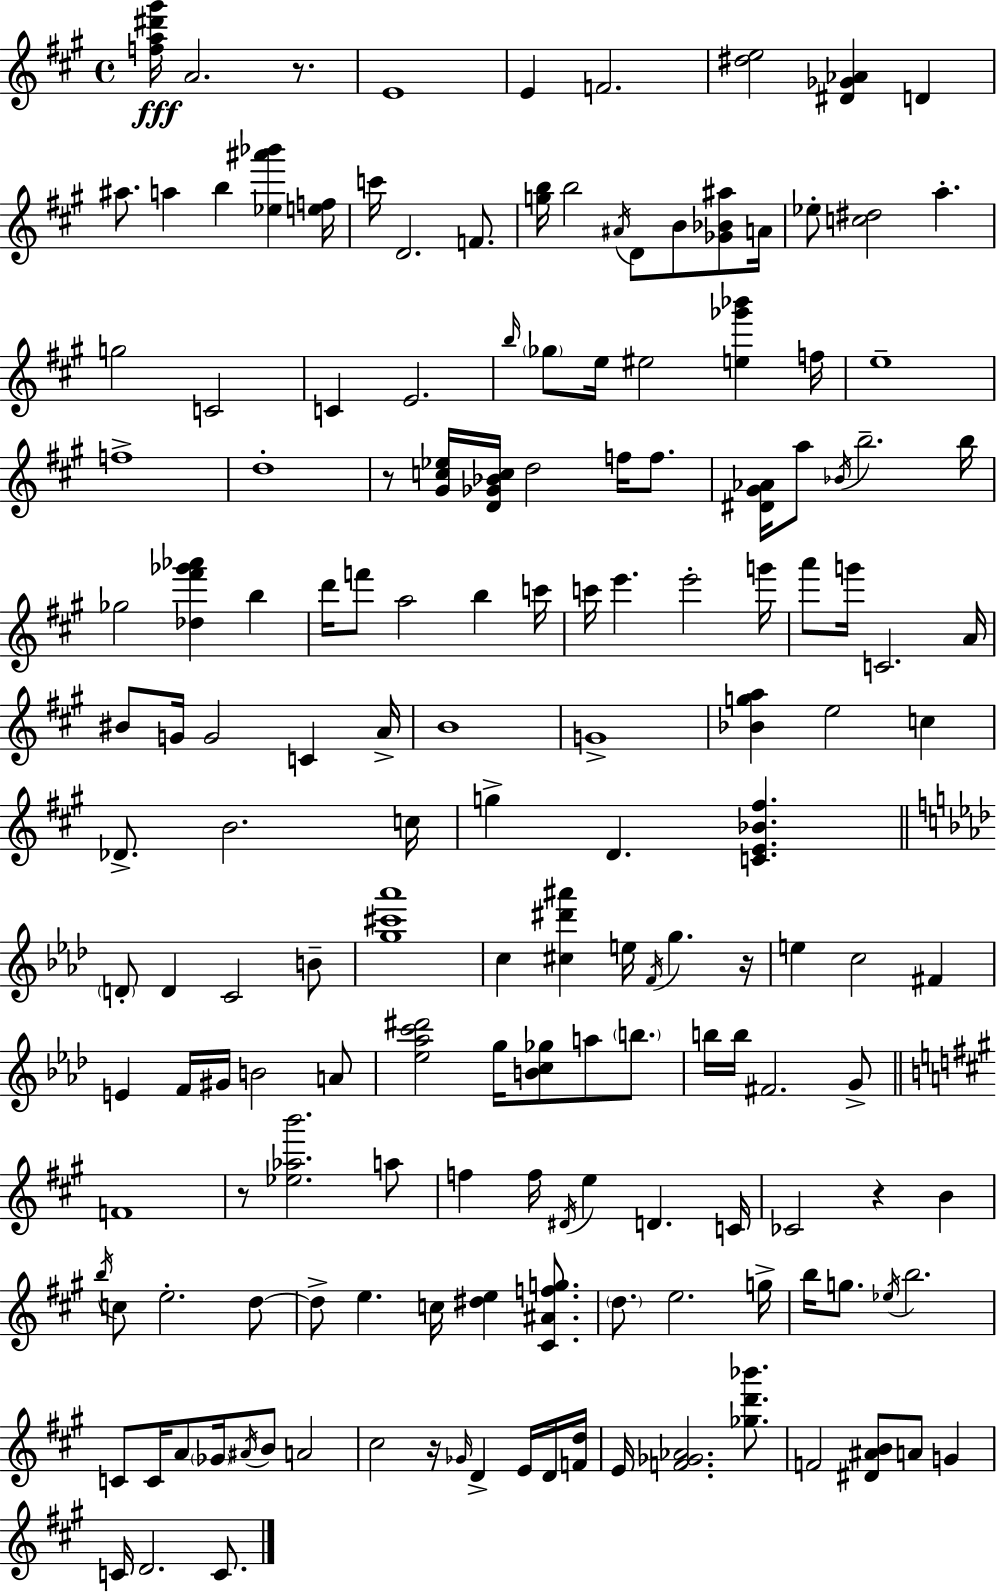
X:1
T:
M:C
L:1/8
K:A
!fff![=fa^d'g']/2 A6 z3/2 | E8 | E2 =F6 | [^de]4 [^D_G_A]2 =D2 |
^a3/2 =a2 b2 [_e^a'_b']2 [=e=f]/2 | =c'/2 D6 =F3/2 | [=gb]/2 b4 {/^A/2} D B [_G_B^a] =A/2 | ._e [=c^d]4 .a3 |
=g4 =C4 | =C2 E6 | {b/2} _g e/2 ^e4 [=e_g'_b']2 =f/2 | !tenuto!e8 |
!accent!=f8 | .d8 | z [G=c_e]/2 [D_G_B=c]/2 d4 =f/2 =f3/2 | [^DG_A]/2 =a {/_B/2} !tenuto!=b6 =b/2 |
_g4 [_df'_g'_a']2 b2 | d'/2 =f' a4 b2 =c'/2 | =c'/2 e'3 .e'4 =g'/2 | a' =g'/2 =C6 A/2 |
^B =G/2 =G4 =C2 !accent!A/2 | B8 | !accent!=G8 | [_B=ga]2 e4 =c2 |
!accent!_D3/2 B6 =c/2 | !accent!=g2 D3 [=CE_Bf]3 ||
K:Ab
.=D =D2 C4 !tenuto!=B | [g^c'a']8 | c2 [^c^d'^a']2 =e/2 {/F/2} g3 z/2 | =e2 c4 ^F2 |
=E2 F/2 ^G/2 =B4 =A | [eac'^d']4 g/2 [=Bc_g] =a =b3/2 | =b/2 =b/2 ^F6 !accent!G ||
K:A
=F8 | z [_e_ab']6 =a | =f2 =f/2 {/^D/2} e2 =D3 =C/2 | _C4 z2 B2 |
{/b/2} =c .e6 d- | !accent!d e3 =c/2 [^de]2 [^C^A=f=g]3/2 | d3/2 e6 !accent!=g/2 | b/2 =g3/2 {/_e/2} b6 |
=C =C/2 A _G/2 {/^A/2} B =A4 | c4 z/2 {_G/2} !accent!D2 E/2 D/2 [=Fd]/2 | E/2 [=F_G_A]6 [_gd'_b']3/2 | =F4 [^D^AB] =A =G2 |
=C/2 D6 =C3/2 |]